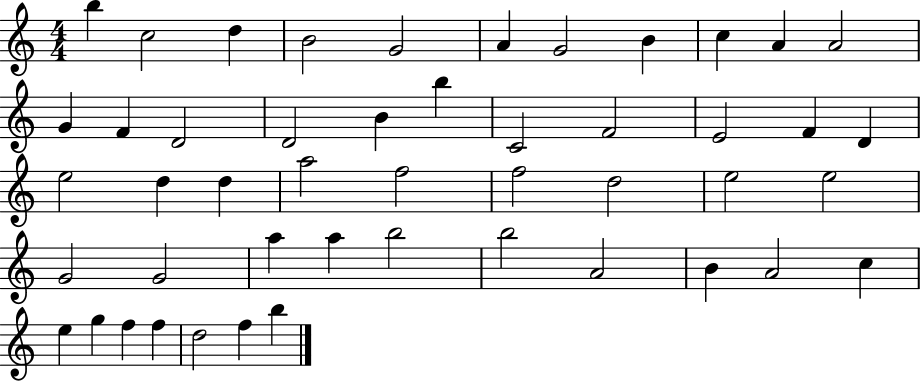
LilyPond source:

{
  \clef treble
  \numericTimeSignature
  \time 4/4
  \key c \major
  b''4 c''2 d''4 | b'2 g'2 | a'4 g'2 b'4 | c''4 a'4 a'2 | \break g'4 f'4 d'2 | d'2 b'4 b''4 | c'2 f'2 | e'2 f'4 d'4 | \break e''2 d''4 d''4 | a''2 f''2 | f''2 d''2 | e''2 e''2 | \break g'2 g'2 | a''4 a''4 b''2 | b''2 a'2 | b'4 a'2 c''4 | \break e''4 g''4 f''4 f''4 | d''2 f''4 b''4 | \bar "|."
}